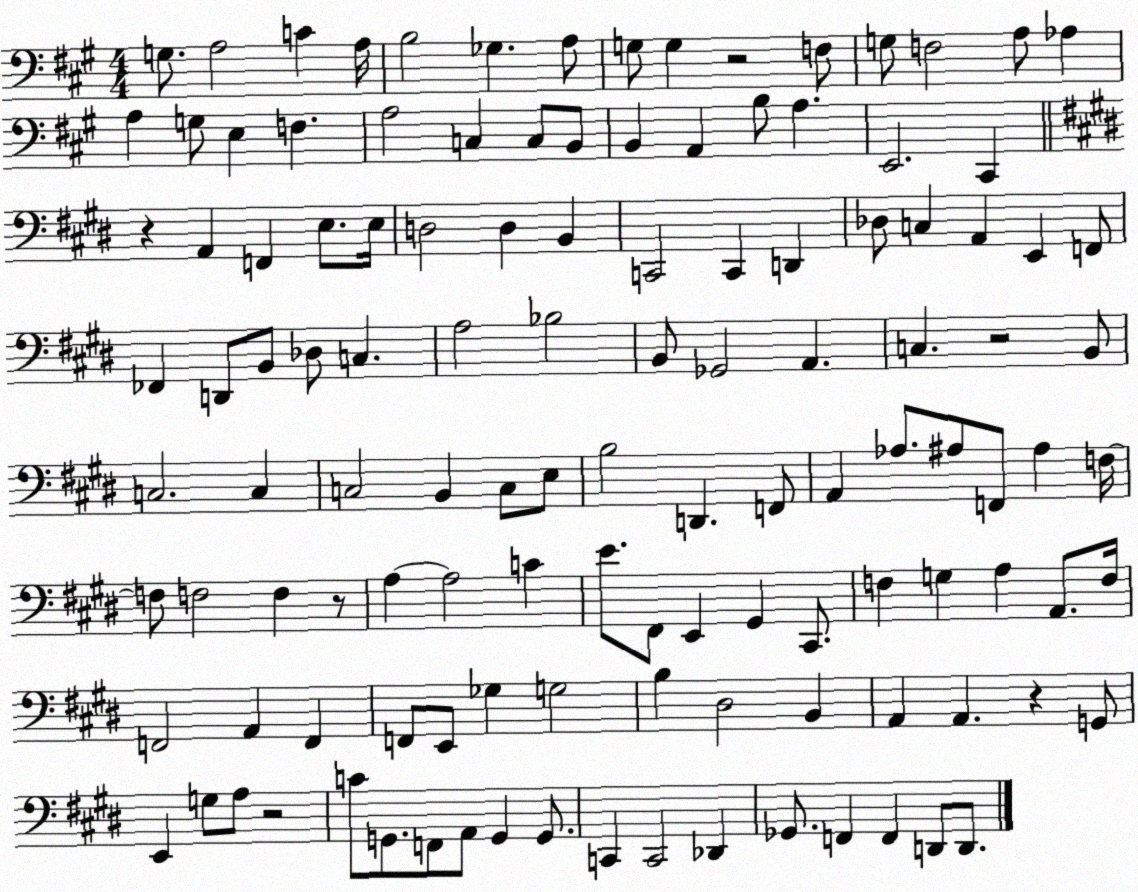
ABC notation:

X:1
T:
M:4/4
L:1/8
K:A clef=bass
=G,3/2 A,4 =C2 A,/2 | B,4 _G,3 A, | =G, =G,2 z4 =F, | =G, =F,4 A, _A,2 |
A,2 =G, E,2 =F,3 | A,4 =C,2 =C, B,, | B,,2 A,,2 B, A,3 | E,,6 C,,2 ||
K:E clef=bass
z2 A,,2 =F,,2 E,3/2 E,/2 | =D,4 =D,2 B,,2 | =C,,4 =C,,2 =D,,2 | _D, =C,2 A,,2 E,,2 =F,, |
_F,,2 =D,, B,, _D, =C,3 | A,4 _B,4 | B,, _G,,4 A,,3 | =C,3 z4 B,, |
=C,6 =C,2 | =C,4 B,,2 =C, E, | B,4 =D,,3 =F,, | A,,2 _A,3/2 ^A, =F,, ^A,2 =F,/2- |
=F, =F,4 =F,2 z | A,2- A,4 =C2 | E3/2 F,, E,,2 G,,2 C,,3/2 | =F,2 =G,2 A,2 A,,3/2 =F,/2 |
=F,,4 A,,2 =F,,2 | =F,, E,, _G,2 =G,4 | B,2 D,4 B,,2 | A,,2 A,,3 z2 =G,, |
E,,2 =G, A, z4 | =C =G,,3/2 =F,, A,, =G,,2 =G,,3/2 | =C,,2 =C,,4 _D,,2 | _G,,3/2 =F,,2 =F,,2 =D,, =D,,3/2 |]